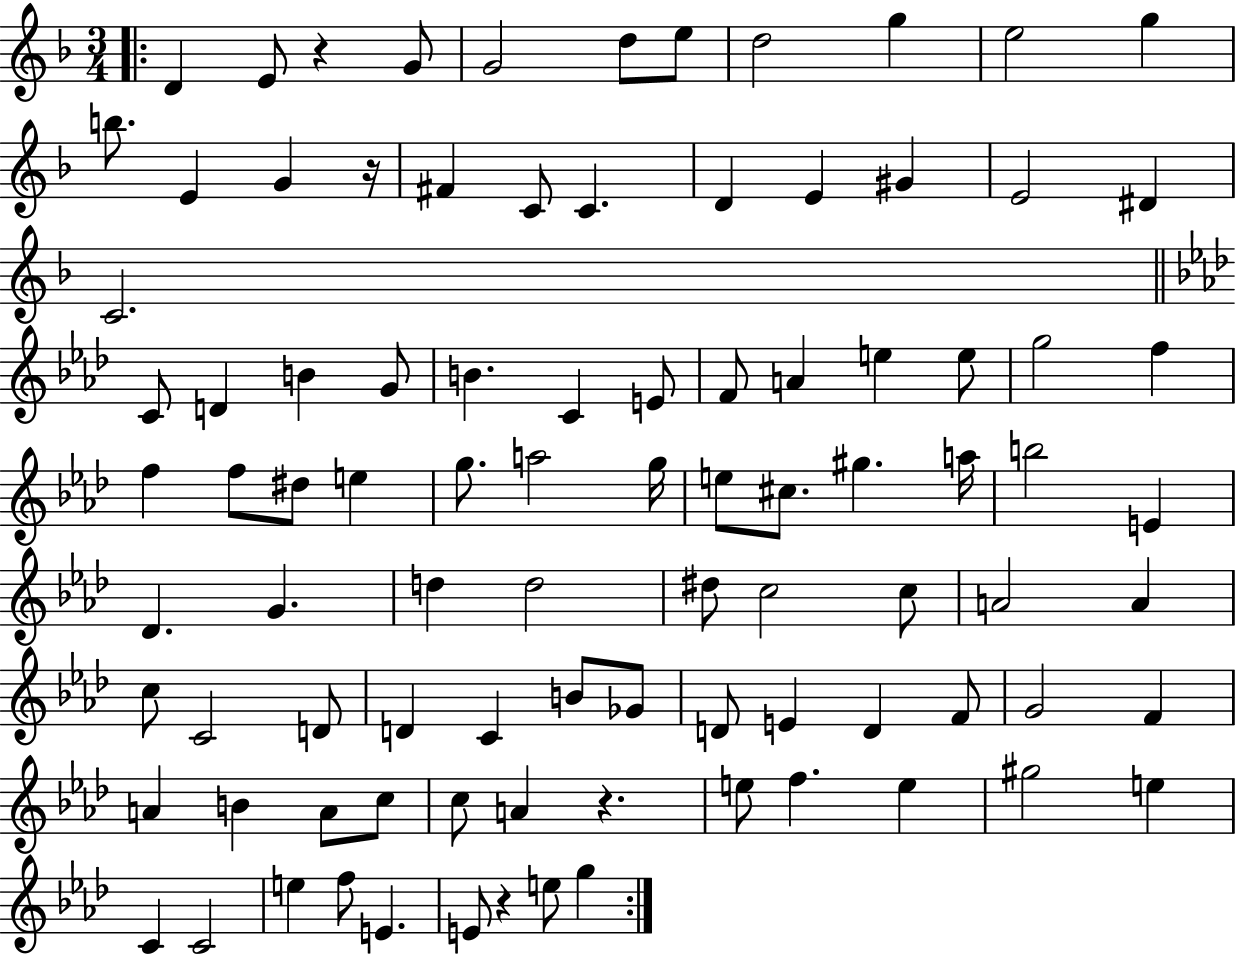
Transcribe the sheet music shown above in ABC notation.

X:1
T:
M:3/4
L:1/8
K:F
|: D2 E z2 G | G4 d e | d4 g2 | e4 g2 |
=b3/2 E2 G2 z/2 | ^F2 C C3 | D2 E2 ^G2 | E4 ^D2 |
C6 ||
K:Ab
C =D2 =B2 G | =B3 C2 =E | F =A2 =e2 =e | g4 f2 |
f2 f ^d =e2 | g3/2 =a4 g/2 | =e ^c3/2 ^g3 =a/2 | =b4 =E2 |
D3 G3 | =d2 =d4 | ^d c4 c | =A4 =A2 |
c C4 =D | =D2 C2 =B _G | =D =E2 =D2 F | G4 F2 |
=A2 =B2 =A c | c =A2 z3 | =e f3 =e2 | ^g4 =e2 |
C2 C4 | =e2 f =E3 | =E z2 =e g2 :|